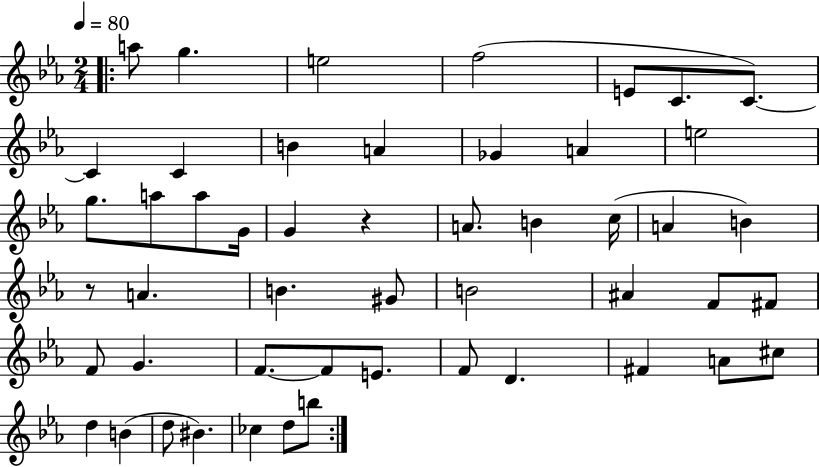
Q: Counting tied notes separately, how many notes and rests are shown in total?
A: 50